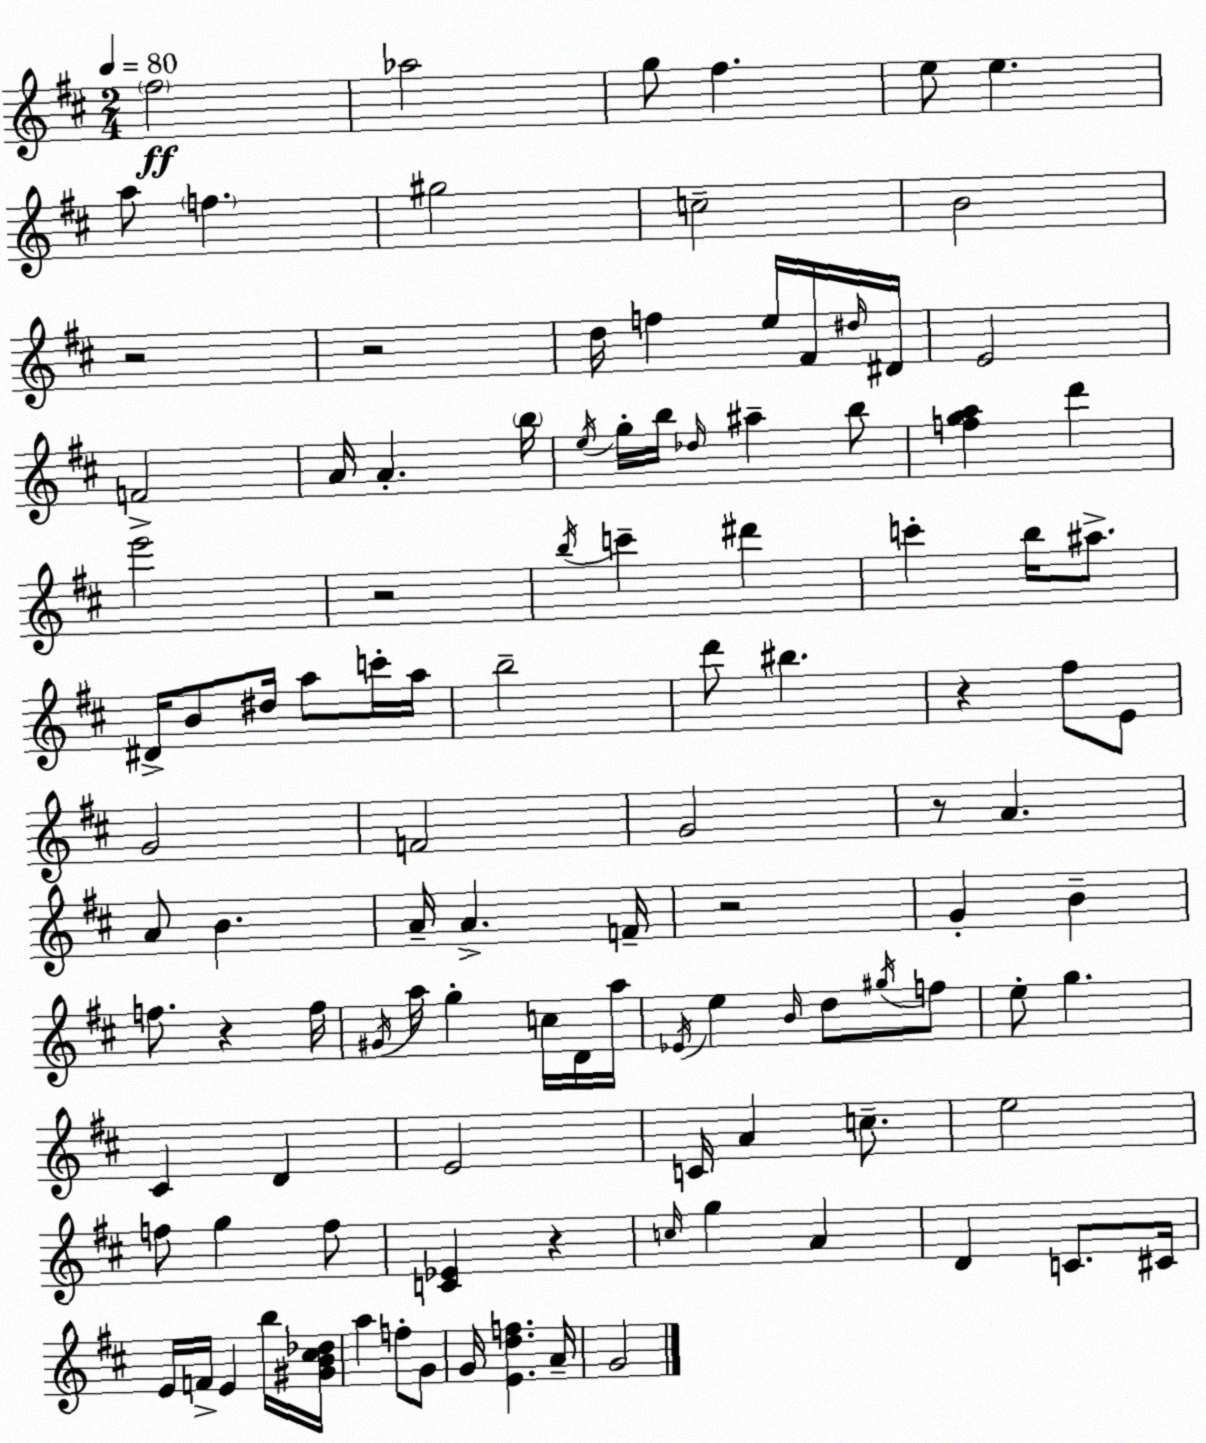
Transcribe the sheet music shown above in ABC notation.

X:1
T:
M:2/4
L:1/8
Q:1/4=80
K:D
!ff!f4 | _a4 | g f3 | e e3 |
a =f3 | ^g4 | !tenuto!=c4 | B4 |
z4 | z4 | d/2 =f2 e/2 ^F/2 {^d/2} ^D/2 | E4 |
!accent!=F4 | A/2 .A3 b/2 | {/e/2} .g/2 b/2 {_d/2} !tenuto!^a2 b | [=fga]2 d'2 |
e'4 | z4 | {/b/2} !tenuto!=c'2 ^d'2 | .=c'2 b/2 !accent!^a3/2 |
!accent!^D/2 B ^d/2 a .=c'/2 a/2 | !tenuto!b4 | d' ^b3 | z2 f E |
G4 | =F4 | G4 | z A3 |
A B3 | !tenuto!A/2 !accent!A3 !tenuto!=F/2 | z4 | .G2 !tenuto!B2 |
=f3/2 z2 =f/2 | {/^G/2} a/2 .=g2 =c/2 D/2 a/2 | {/_E/2} =e2 {B/2} d {/^g/2} =f | .e g3 |
C2 D2 | E4 | =C/2 A2 !tenuto!=c3/2 | e4 |
=f g2 =f | [=C_E]2 z2 | {=c/2} g2 A2 | D2 =C3/2 ^C/2 |
E/2 !accent!=F/2 E2 b/2 [^GBc_d]/2 | a2 .=f G | G/2 [Ed=f]3 !tenuto!A/2 | G4 |]